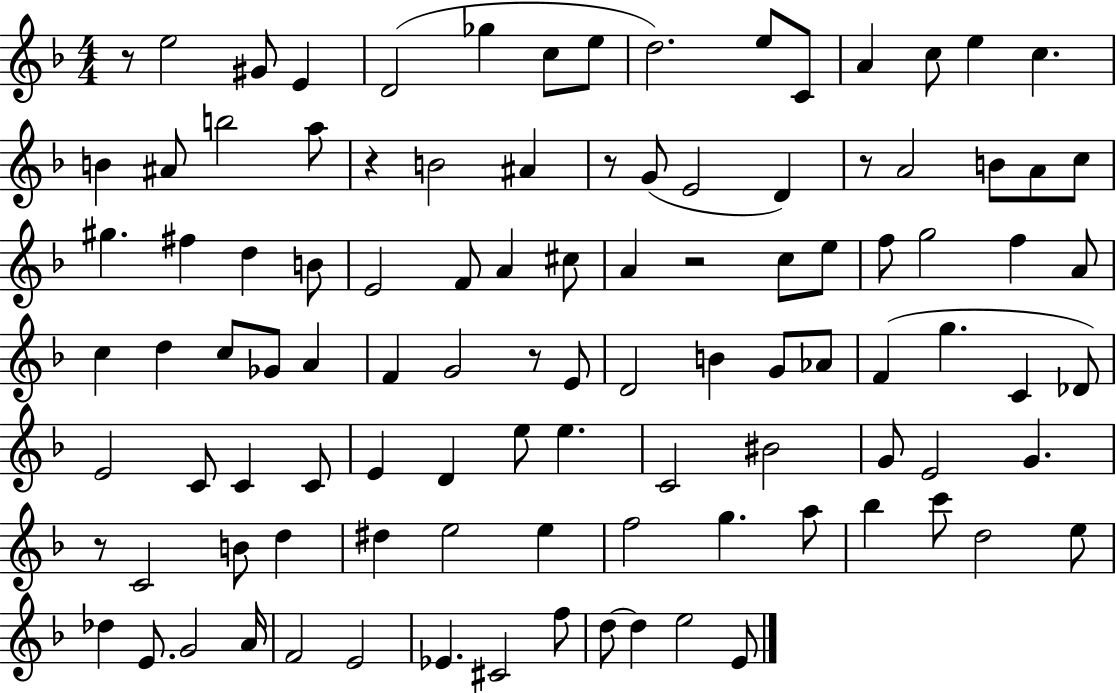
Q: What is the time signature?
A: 4/4